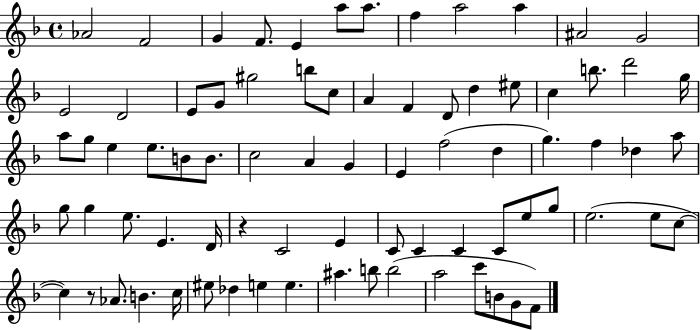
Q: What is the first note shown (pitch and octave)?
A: Ab4